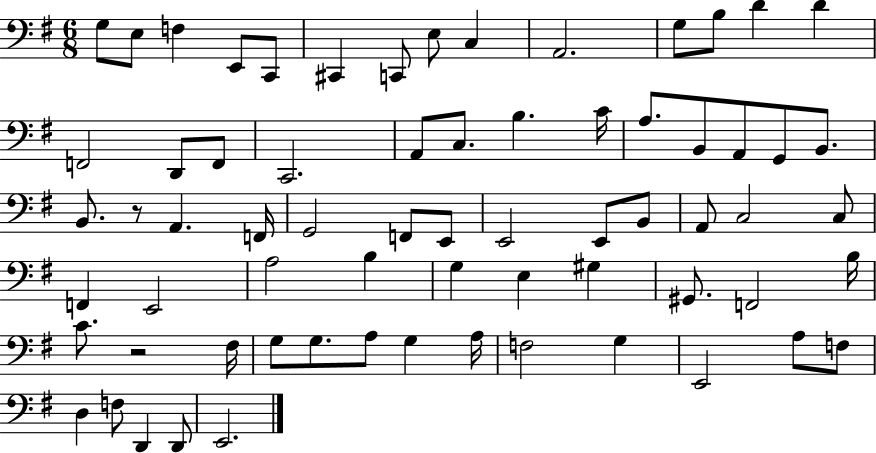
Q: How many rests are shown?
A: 2